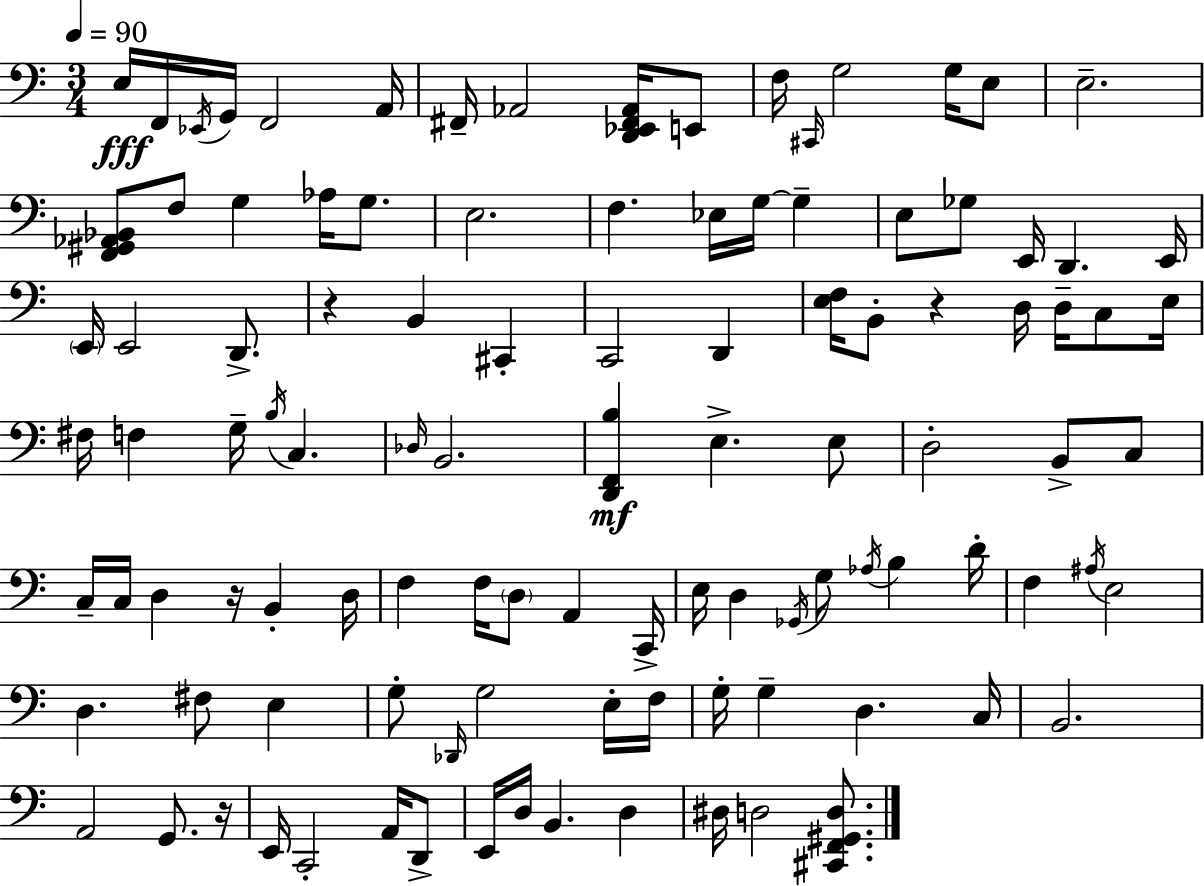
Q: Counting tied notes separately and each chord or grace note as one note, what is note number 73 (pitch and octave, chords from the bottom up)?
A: B3